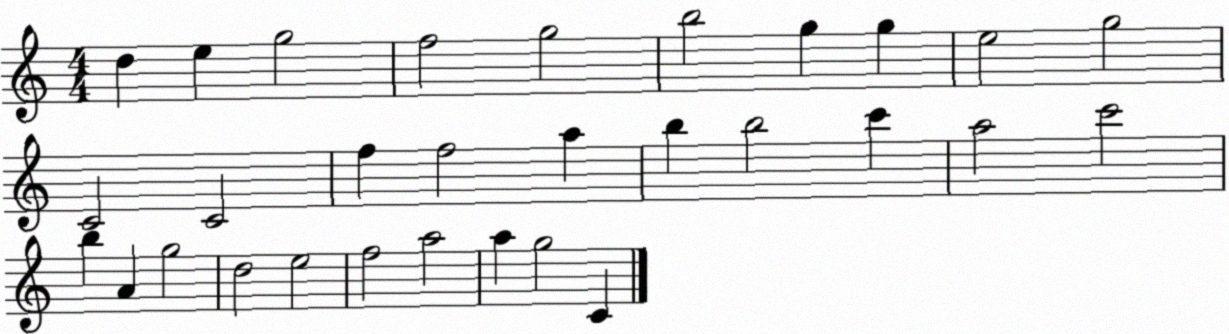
X:1
T:
M:4/4
L:1/8
K:C
d2 e2 g4 | f4 g4 | b4 g2 g2 | e4 g4 |
C4 C4 | f2 f4 a2 | b2 b4 c'2 | a4 c'4 |
b2 A2 g4 | d4 e4 | f4 a4 | a2 g4 C2 |]